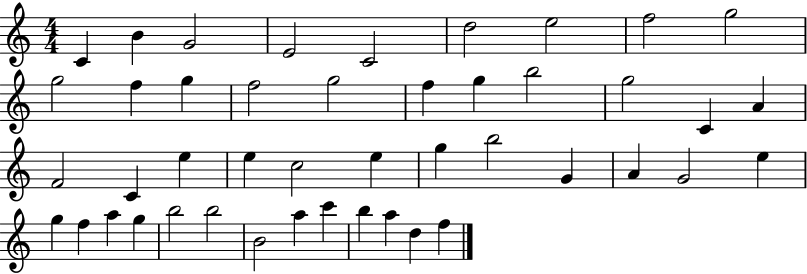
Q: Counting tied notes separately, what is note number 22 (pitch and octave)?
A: C4